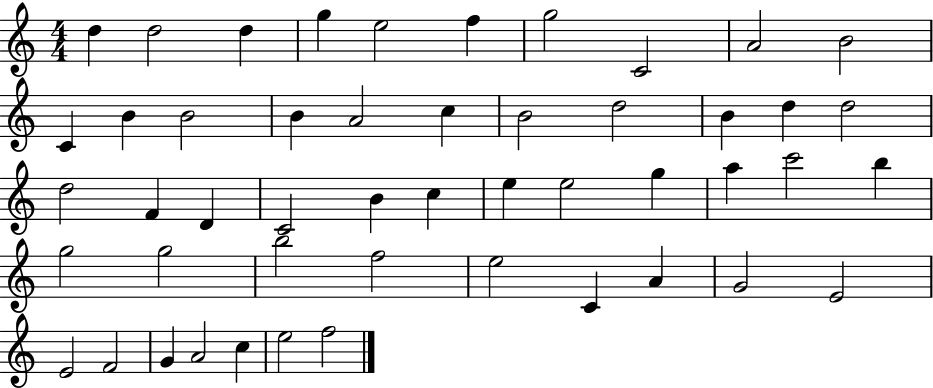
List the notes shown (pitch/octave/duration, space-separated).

D5/q D5/h D5/q G5/q E5/h F5/q G5/h C4/h A4/h B4/h C4/q B4/q B4/h B4/q A4/h C5/q B4/h D5/h B4/q D5/q D5/h D5/h F4/q D4/q C4/h B4/q C5/q E5/q E5/h G5/q A5/q C6/h B5/q G5/h G5/h B5/h F5/h E5/h C4/q A4/q G4/h E4/h E4/h F4/h G4/q A4/h C5/q E5/h F5/h